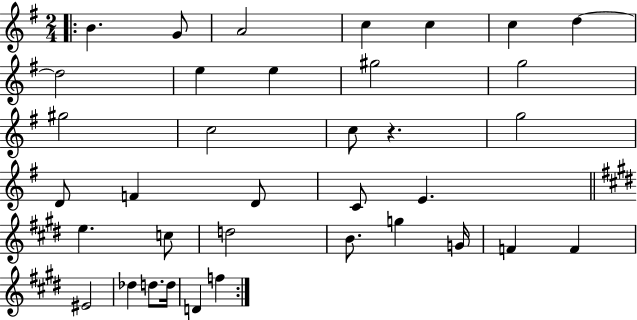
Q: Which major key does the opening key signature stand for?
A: G major